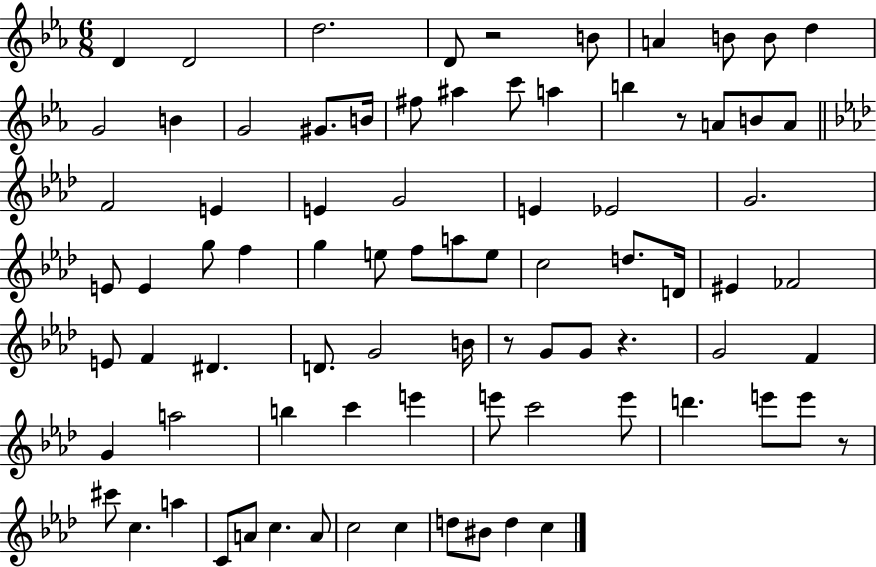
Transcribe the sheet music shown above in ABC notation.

X:1
T:
M:6/8
L:1/8
K:Eb
D2 D4 | d6 | D z4 =B | =A2 =B =B d2 |
G4 =B2 | G4 ^G3/2 =B/2 | ^f ^a2 c' =a2 | =b2 z =A =B =A ||
K:Ab
F4 =E2 | =E2 G4 | =E2 _E4 | G6 |
=E =E2 g f2 | g2 =e f =a =e | c4 =d3/2 =D/2 | ^E2 _F4 |
=E F2 ^D3 | =D3/2 G4 =B/2 | z G G z3 | G4 F2 |
G2 =a4 | =b2 c'2 =e'2 | =e' c'4 =e' | =d'3 =e' =e' z |
^c' =c3 =a2 | C =A c3 =A | c4 c2 | =d ^B =d2 c2 |]